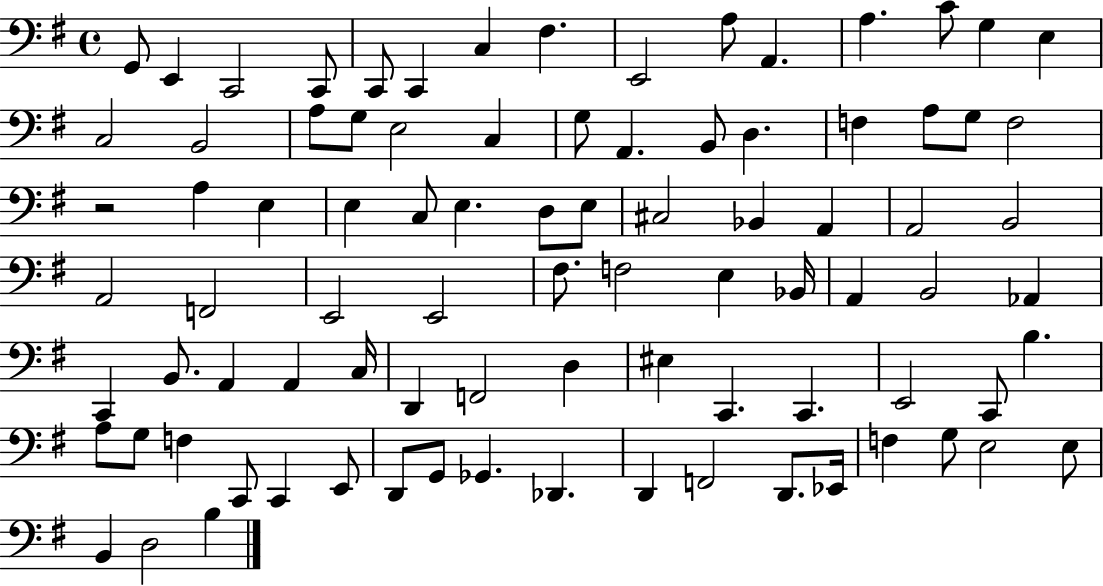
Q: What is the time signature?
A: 4/4